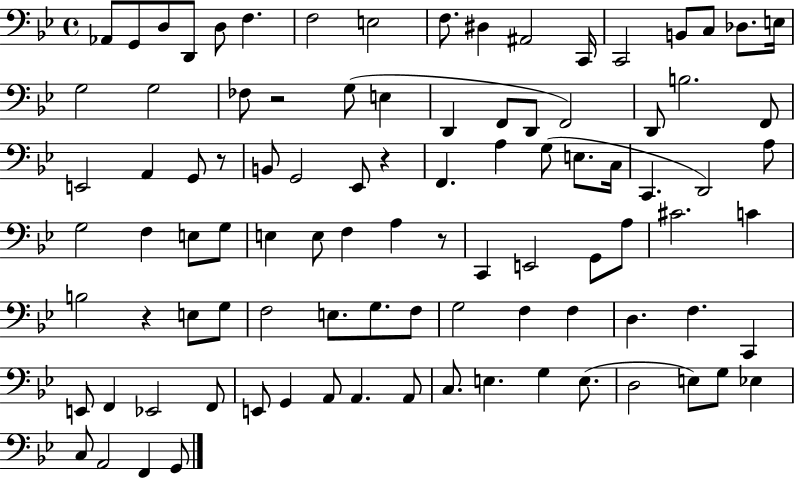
{
  \clef bass
  \time 4/4
  \defaultTimeSignature
  \key bes \major
  aes,8 g,8 d8 d,8 d8 f4. | f2 e2 | f8. dis4 ais,2 c,16 | c,2 b,8 c8 des8. e16 | \break g2 g2 | fes8 r2 g8( e4 | d,4 f,8 d,8 f,2) | d,8 b2. f,8 | \break e,2 a,4 g,8 r8 | b,8 g,2 ees,8 r4 | f,4. a4 g8( e8. c16 | c,4. d,2) a8 | \break g2 f4 e8 g8 | e4 e8 f4 a4 r8 | c,4 e,2 g,8 a8 | cis'2. c'4 | \break b2 r4 e8 g8 | f2 e8. g8. f8 | g2 f4 f4 | d4. f4. c,4 | \break e,8 f,4 ees,2 f,8 | e,8 g,4 a,8 a,4. a,8 | c8. e4. g4 e8.( | d2 e8) g8 ees4 | \break c8 a,2 f,4 g,8 | \bar "|."
}